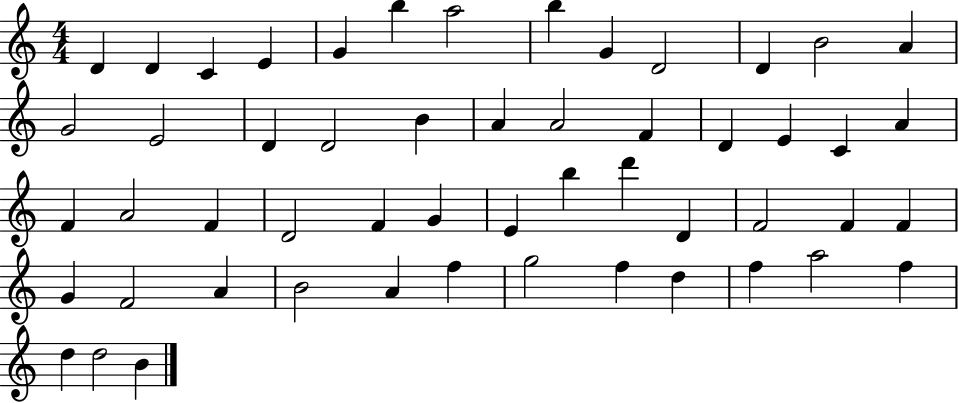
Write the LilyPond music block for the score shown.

{
  \clef treble
  \numericTimeSignature
  \time 4/4
  \key c \major
  d'4 d'4 c'4 e'4 | g'4 b''4 a''2 | b''4 g'4 d'2 | d'4 b'2 a'4 | \break g'2 e'2 | d'4 d'2 b'4 | a'4 a'2 f'4 | d'4 e'4 c'4 a'4 | \break f'4 a'2 f'4 | d'2 f'4 g'4 | e'4 b''4 d'''4 d'4 | f'2 f'4 f'4 | \break g'4 f'2 a'4 | b'2 a'4 f''4 | g''2 f''4 d''4 | f''4 a''2 f''4 | \break d''4 d''2 b'4 | \bar "|."
}